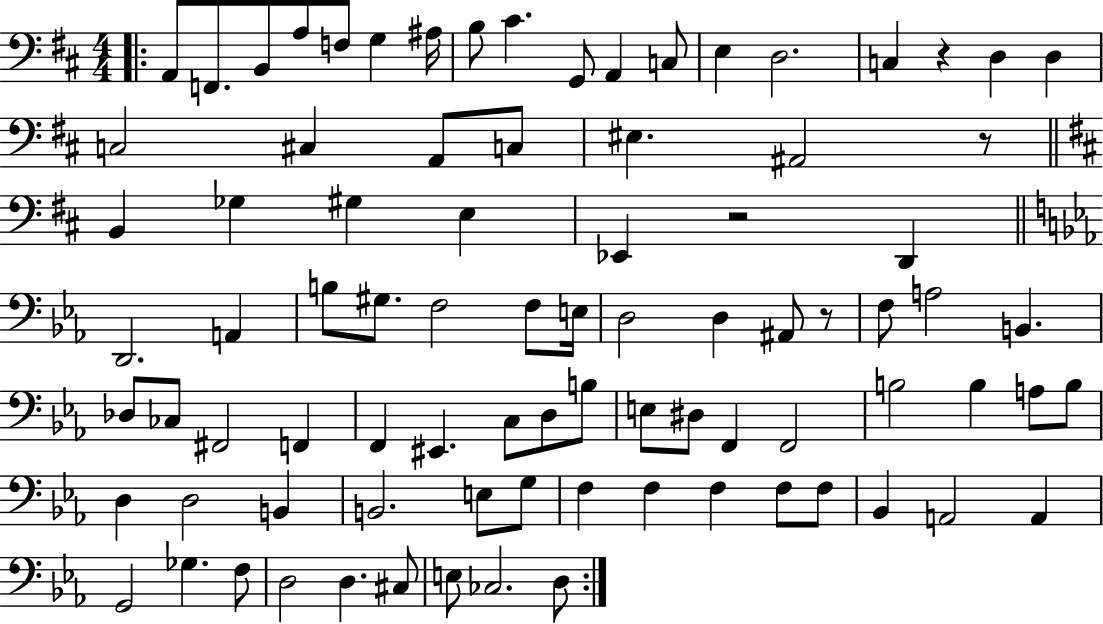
A2/e F2/e. B2/e A3/e F3/e G3/q A#3/s B3/e C#4/q. G2/e A2/q C3/e E3/q D3/h. C3/q R/q D3/q D3/q C3/h C#3/q A2/e C3/e E#3/q. A#2/h R/e B2/q Gb3/q G#3/q E3/q Eb2/q R/h D2/q D2/h. A2/q B3/e G#3/e. F3/h F3/e E3/s D3/h D3/q A#2/e R/e F3/e A3/h B2/q. Db3/e Cb3/e F#2/h F2/q F2/q E#2/q. C3/e D3/e B3/e E3/e D#3/e F2/q F2/h B3/h B3/q A3/e B3/e D3/q D3/h B2/q B2/h. E3/e G3/e F3/q F3/q F3/q F3/e F3/e Bb2/q A2/h A2/q G2/h Gb3/q. F3/e D3/h D3/q. C#3/e E3/e Cb3/h. D3/e